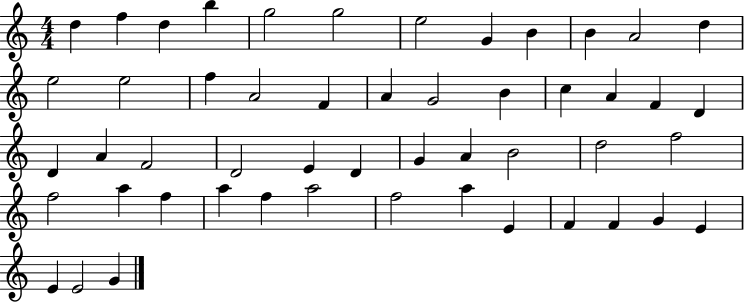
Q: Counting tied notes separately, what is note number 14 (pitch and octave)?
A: E5